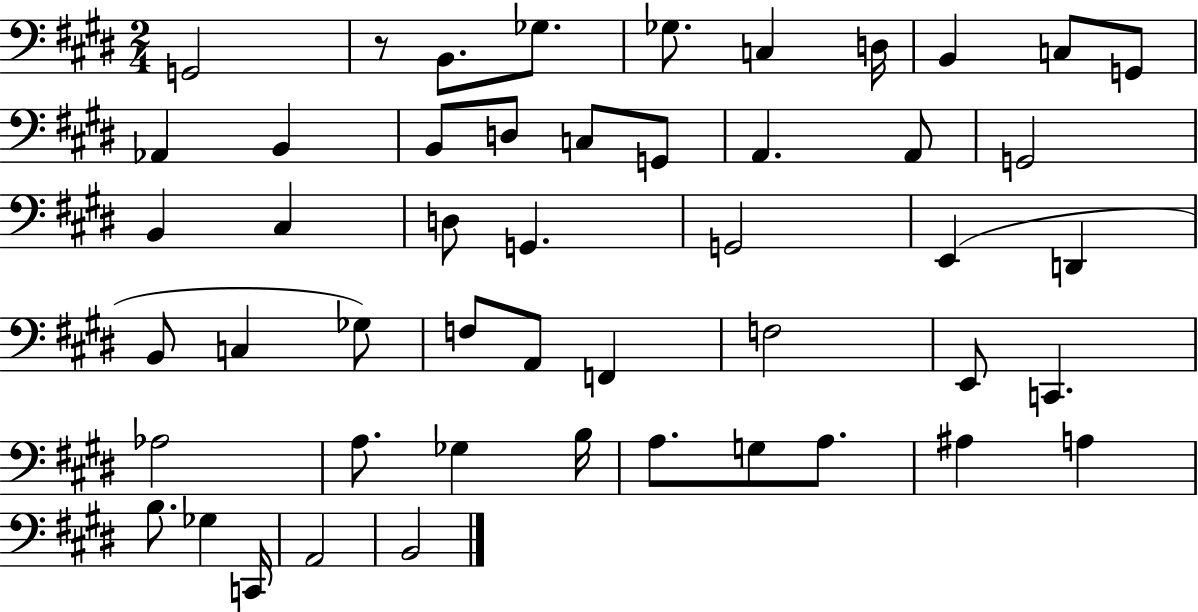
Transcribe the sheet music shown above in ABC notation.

X:1
T:
M:2/4
L:1/8
K:E clef=bass
=G,,4 | z B,,3/2 _G,3/2 | _G,3/2 =C,2 =D,/2 | B,,2 =C, =G,, |
_A,,2 B,,2 | B,, =D, =C, =G,, | A,,3 A,, | =G,,4 |
B,,2 C,2 | =D, =G,,3 | =G,,4 | (E,,2 =D,,2 |
B,, =C,2 _G,) | =F, A,, =F,,2 | =F,4 | E,, =C,,3 |
_A,4 | A,3/2 _G,2 B,/2 | A,3/2 =G, A,3/2 | ^A,2 =A,2 |
B,3/2 _G,2 =C,,/2 | A,,4 | B,,4 |]